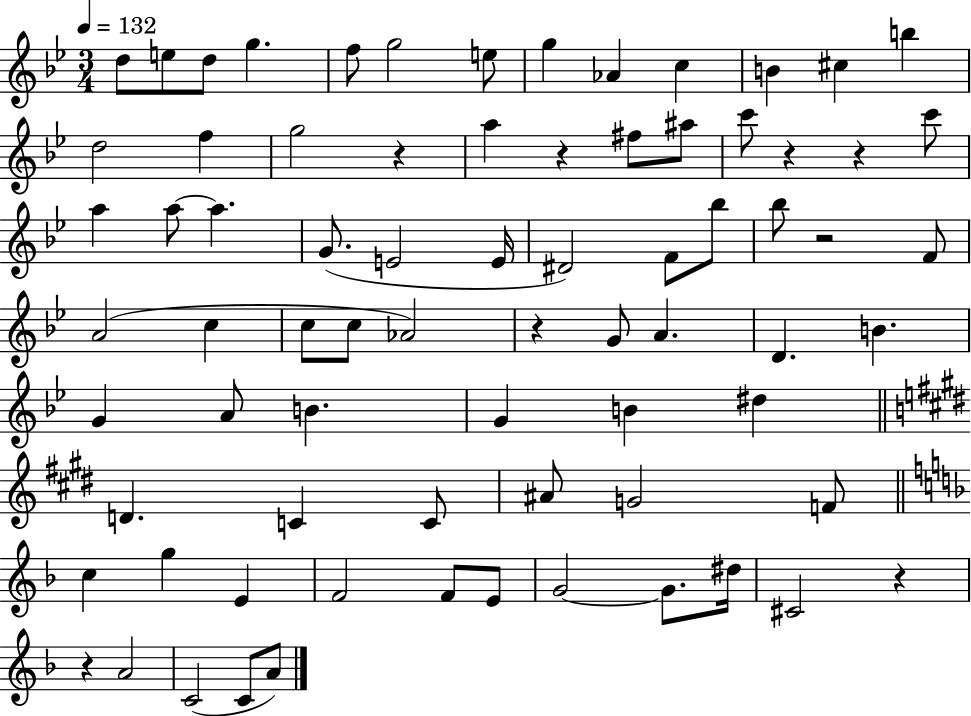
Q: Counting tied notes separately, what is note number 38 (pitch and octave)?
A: G4